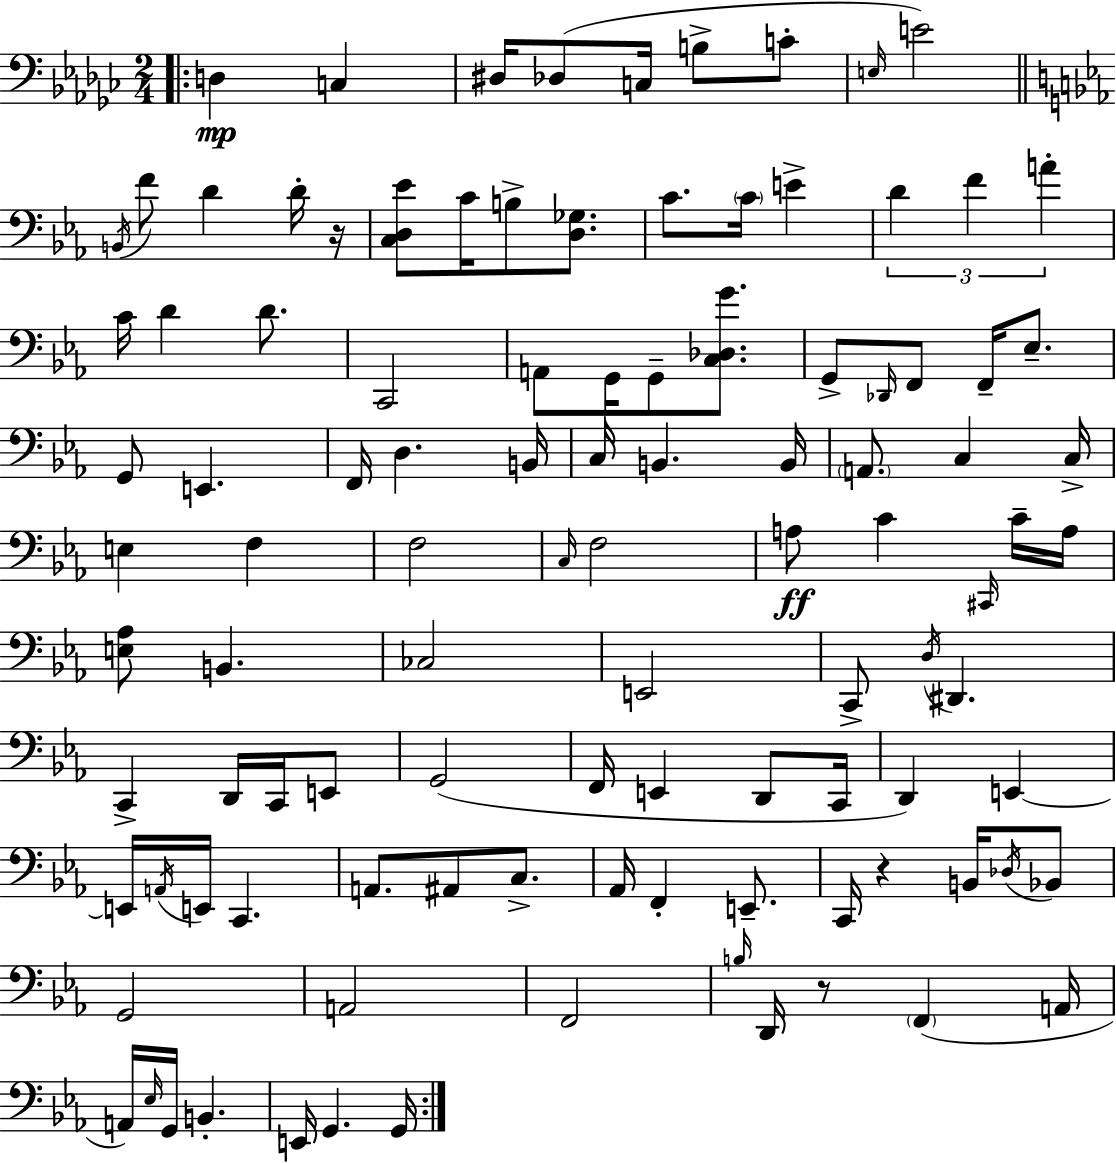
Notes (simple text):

D3/q C3/q D#3/s Db3/e C3/s B3/e C4/e {E3/s} E4/h {B2/s} F4/e D4/q D4/s R/s [C3,D3,Eb4]/e C4/s B3/e [D3,Gb3]/e. C4/e. C4/s E4/q 3(D4/q F4/q A4/q) C4/s D4/q D4/e. C2/h A2/e G2/s G2/e [C3,Db3,G4]/e. G2/e {Db2/s} F2/e F2/s Eb3/e. G2/e E2/q. F2/s D3/q. B2/s C3/s B2/q. B2/s A2/e. C3/q C3/s E3/q F3/q F3/h {C3/s} F3/h A3/e C4/q {C#2/s} C4/s A3/s [E3,Ab3]/e B2/q. Cb3/h E2/h C2/e {D3/s} D#2/q. C2/q D2/s C2/s E2/e G2/h F2/s E2/q D2/e C2/s D2/q E2/q E2/s {A2/s} E2/s C2/q. A2/e. A#2/e C3/e. Ab2/s F2/q E2/e. C2/s R/q B2/s {Db3/s} Bb2/e G2/h A2/h F2/h {B3/s} D2/s R/e F2/q A2/s A2/s {Eb3/s} G2/s B2/q. E2/s G2/q. G2/s